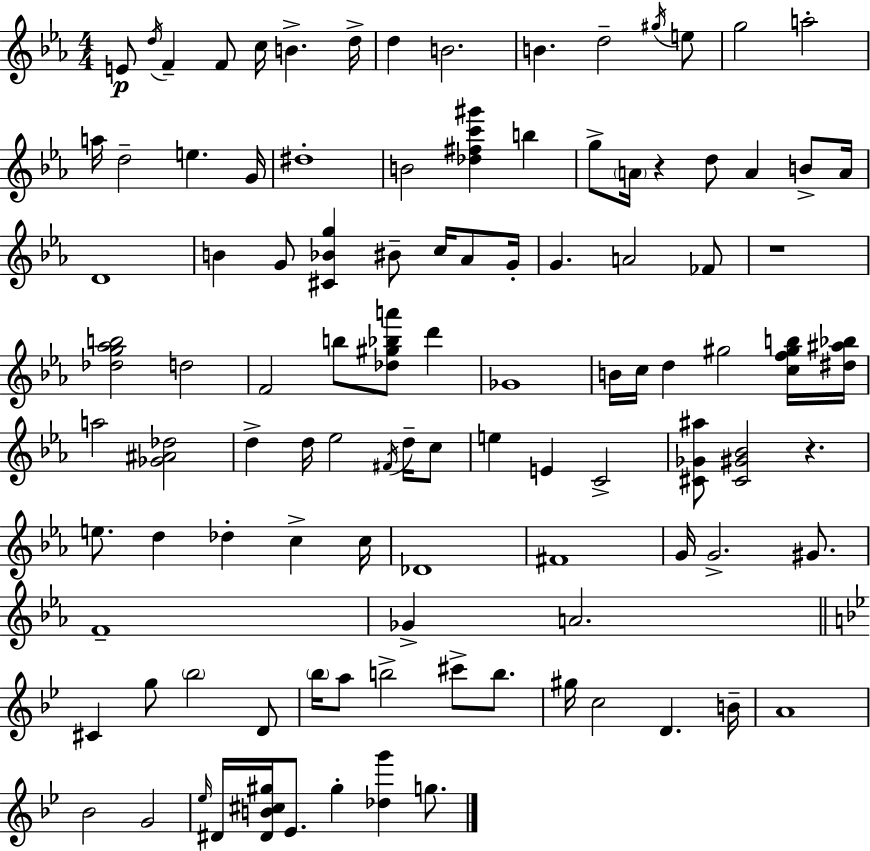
{
  \clef treble
  \numericTimeSignature
  \time 4/4
  \key ees \major
  e'8\p \acciaccatura { d''16 } f'4-- f'8 c''16 b'4.-> d''16-> | d''4 b'2. | b'4. d''2-- \acciaccatura { gis''16 } e''8 | g''2 a''2-. | \break a''16 d''2-- e''4. g'16 | dis''1-. | b'2 <des'' fis'' c''' gis'''>4 b''4 | g''8-> \parenthesize a'16 r4 d''8 a'4 b'8-> a'16 | \break d'1 | b'4 g'8 <cis' bes' g''>4 bis'8-- c''16 aes'8 g'16-. | g'4. a'2 fes'8 | r1 | \break <des'' g'' aes'' b''>2 d''2 | f'2 b''8 <des'' gis'' bes'' a'''>8 d'''4 | ges'1 | b'16 c''16 d''4 gis''2 <c'' f'' gis'' b''>16 <dis'' ais'' bes''>16 | \break a''2 <ges' ais' des''>2 | d''4-> d''16 ees''2 \acciaccatura { fis'16 } d''16-- c''8 | e''4 e'4 c'2-> | <cis' ges' ais''>8 <cis' gis' bes'>2 r4. | \break e''8. d''4 des''4-. c''4-> c''16 | des'1 | fis'1 | g'16 g'2.-> gis'8. | \break f'1-- | ges'4-> a'2. | \bar "||" \break \key bes \major cis'4 g''8 \parenthesize bes''2 d'8 | \parenthesize bes''16 a''8 b''2-> cis'''8-> b''8. | gis''16 c''2 d'4. b'16-- | a'1 | \break bes'2 g'2 | \grace { ees''16 } dis'16 <dis' b' cis'' gis''>16 ees'8. gis''4-. <des'' g'''>4 g''8. | \bar "|."
}